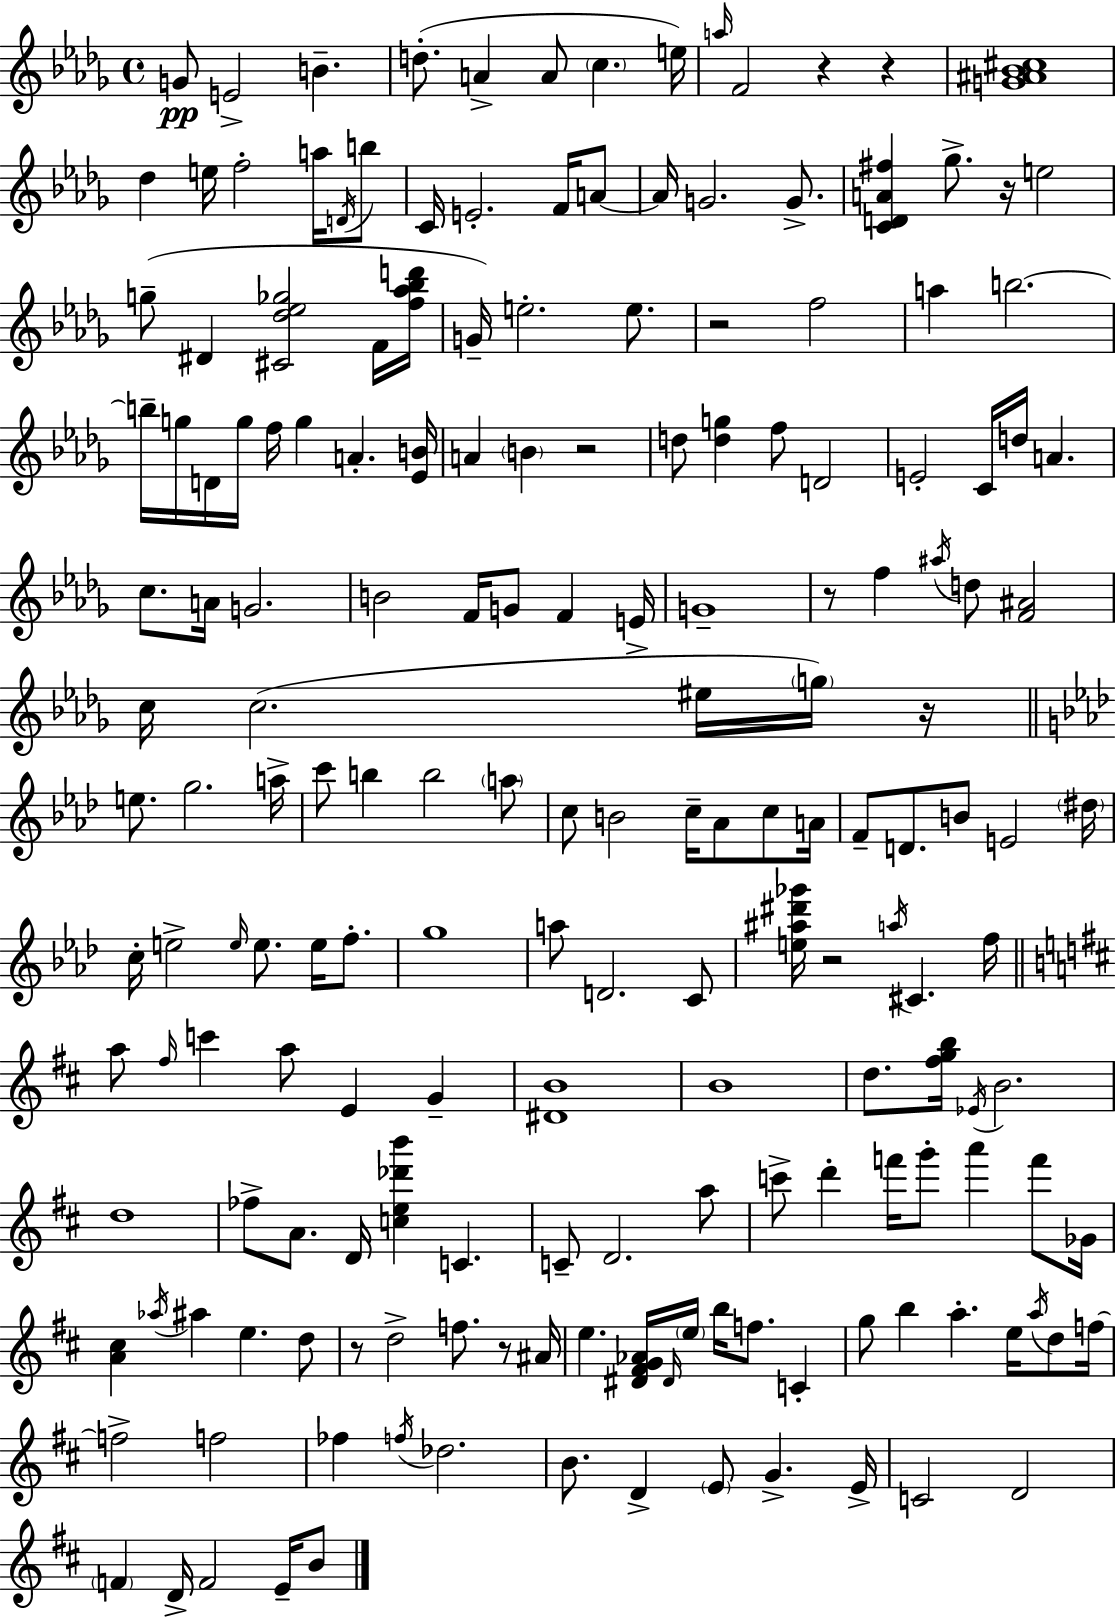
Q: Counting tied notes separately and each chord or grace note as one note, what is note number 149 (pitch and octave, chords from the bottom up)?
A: G5